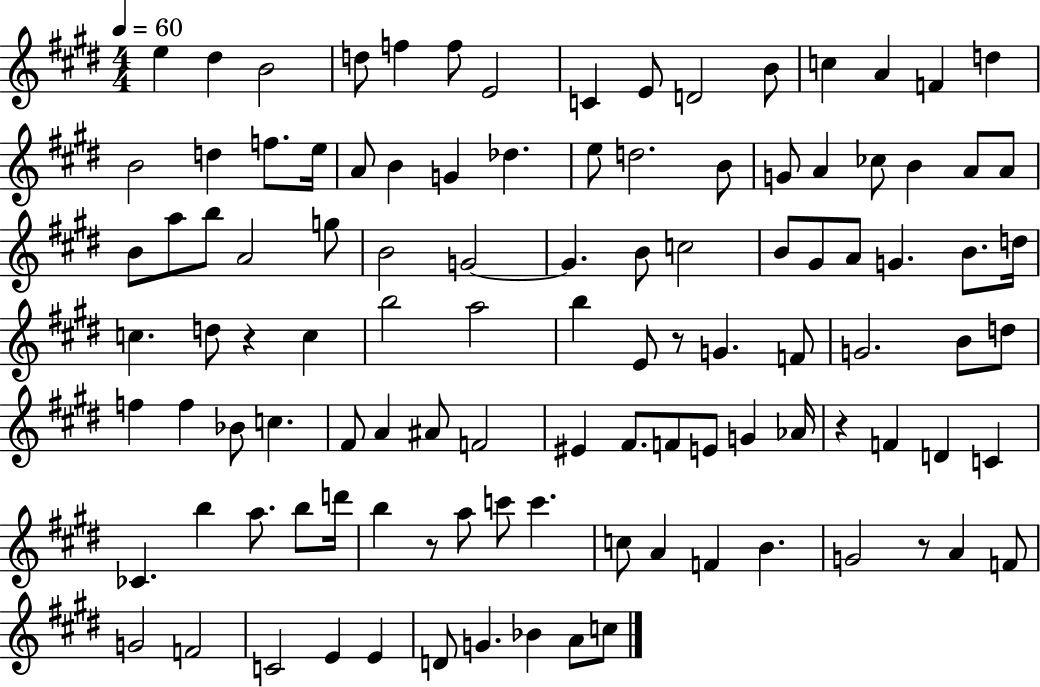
E5/q D#5/q B4/h D5/e F5/q F5/e E4/h C4/q E4/e D4/h B4/e C5/q A4/q F4/q D5/q B4/h D5/q F5/e. E5/s A4/e B4/q G4/q Db5/q. E5/e D5/h. B4/e G4/e A4/q Cb5/e B4/q A4/e A4/e B4/e A5/e B5/e A4/h G5/e B4/h G4/h G4/q. B4/e C5/h B4/e G#4/e A4/e G4/q. B4/e. D5/s C5/q. D5/e R/q C5/q B5/h A5/h B5/q E4/e R/e G4/q. F4/e G4/h. B4/e D5/e F5/q F5/q Bb4/e C5/q. F#4/e A4/q A#4/e F4/h E#4/q F#4/e. F4/e E4/e G4/q Ab4/s R/q F4/q D4/q C4/q Cb4/q. B5/q A5/e. B5/e D6/s B5/q R/e A5/e C6/e C6/q. C5/e A4/q F4/q B4/q. G4/h R/e A4/q F4/e G4/h F4/h C4/h E4/q E4/q D4/e G4/q. Bb4/q A4/e C5/e